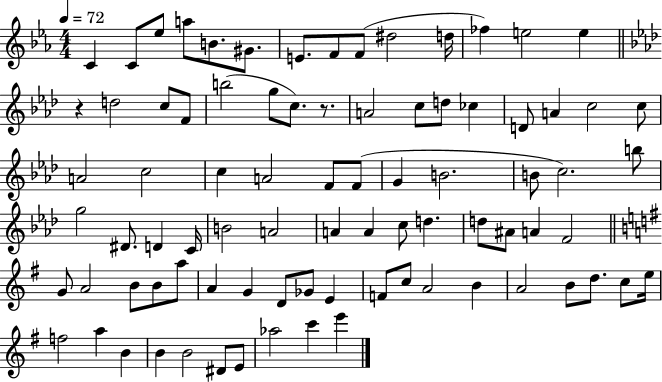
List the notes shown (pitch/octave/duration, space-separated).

C4/q C4/e Eb5/e A5/e B4/e. G#4/e. E4/e. F4/e F4/e D#5/h D5/s Fb5/q E5/h E5/q R/q D5/h C5/e F4/e B5/h G5/e C5/e. R/e. A4/h C5/e D5/e Cb5/q D4/e A4/q C5/h C5/e A4/h C5/h C5/q A4/h F4/e F4/e G4/q B4/h. B4/e C5/h. B5/e G5/h D#4/e. D4/q C4/s B4/h A4/h A4/q A4/q C5/e D5/q. D5/e A#4/e A4/q F4/h G4/e A4/h B4/e B4/e A5/e A4/q G4/q D4/e Gb4/e E4/q F4/e C5/e A4/h B4/q A4/h B4/e D5/e. C5/e E5/s F5/h A5/q B4/q B4/q B4/h D#4/e E4/e Ab5/h C6/q E6/q